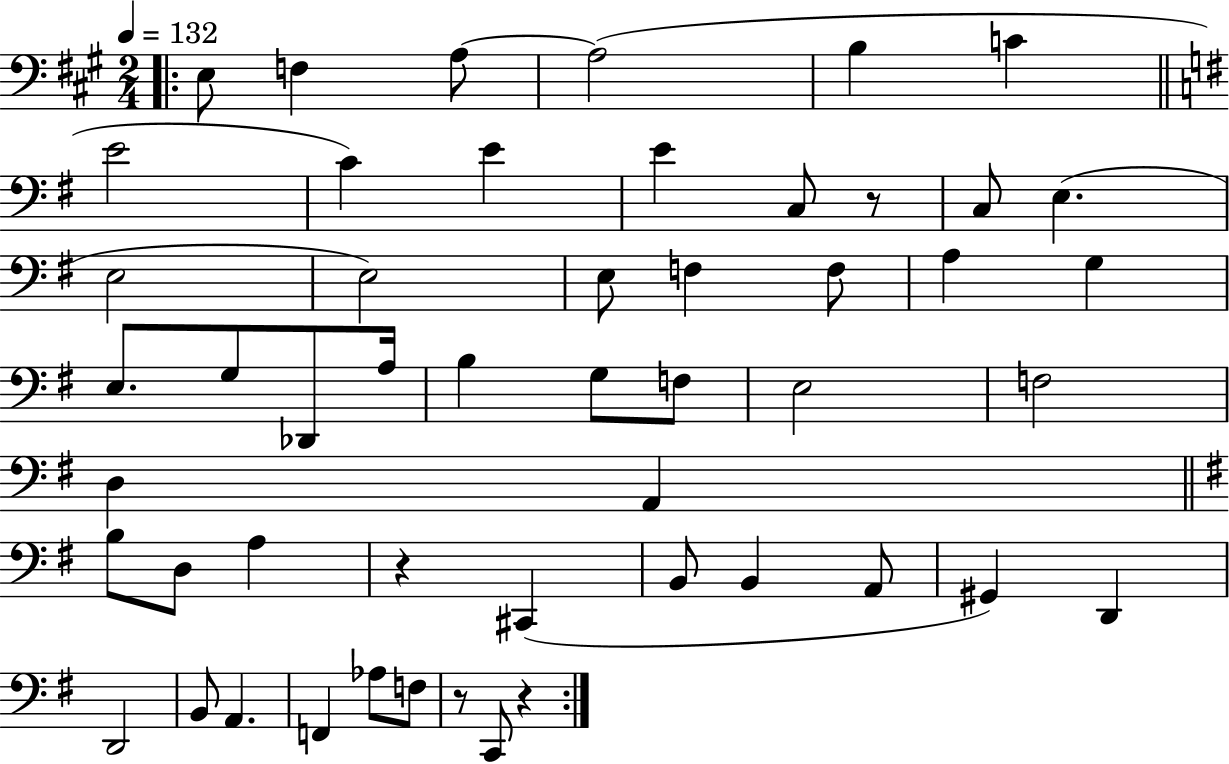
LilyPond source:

{
  \clef bass
  \numericTimeSignature
  \time 2/4
  \key a \major
  \tempo 4 = 132
  \repeat volta 2 { \bar ".|:" e8 f4 a8~ | a2( | b4 c'4 | \bar "||" \break \key e \minor e'2 | c'4) e'4 | e'4 c8 r8 | c8 e4.( | \break e2 | e2) | e8 f4 f8 | a4 g4 | \break e8. g8 des,8 a16 | b4 g8 f8 | e2 | f2 | \break d4 a,4 | \bar "||" \break \key g \major b8 d8 a4 | r4 cis,4( | b,8 b,4 a,8 | gis,4) d,4 | \break d,2 | b,8 a,4. | f,4 aes8 f8 | r8 c,8 r4 | \break }
}